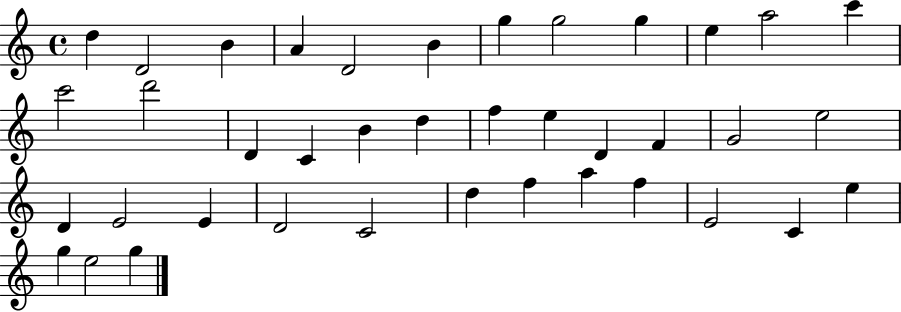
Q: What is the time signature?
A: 4/4